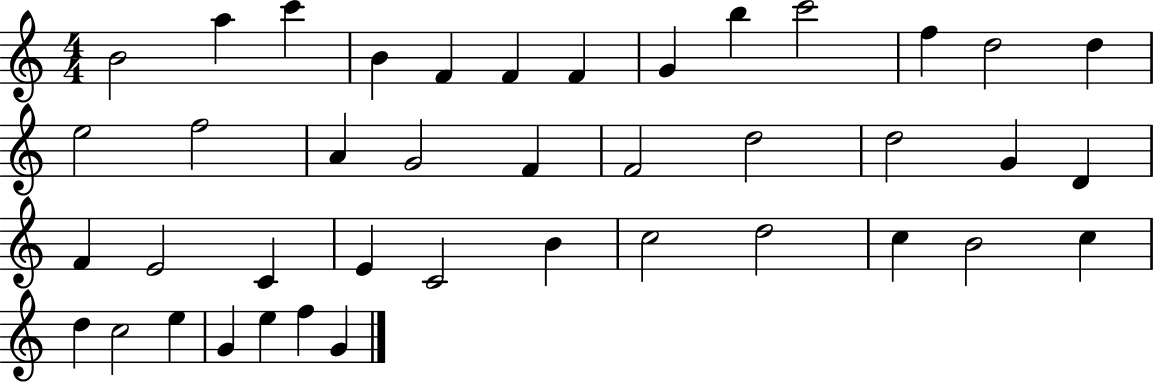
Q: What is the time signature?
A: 4/4